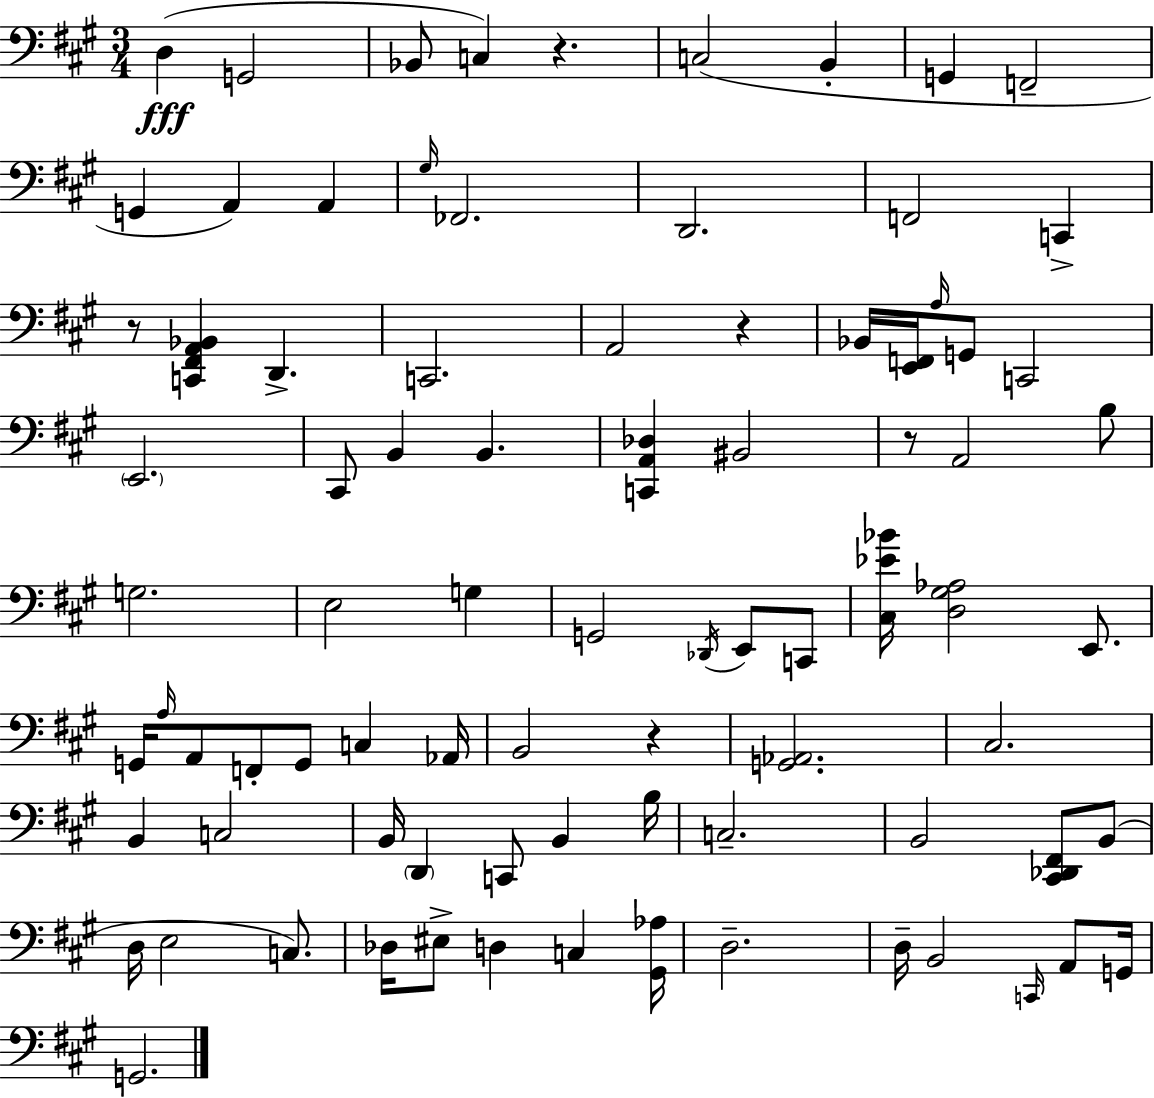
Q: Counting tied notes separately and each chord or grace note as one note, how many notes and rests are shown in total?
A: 84